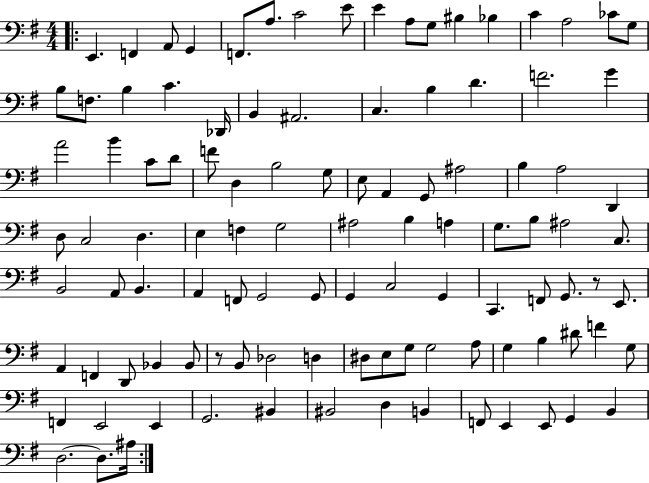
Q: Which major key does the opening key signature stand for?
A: G major